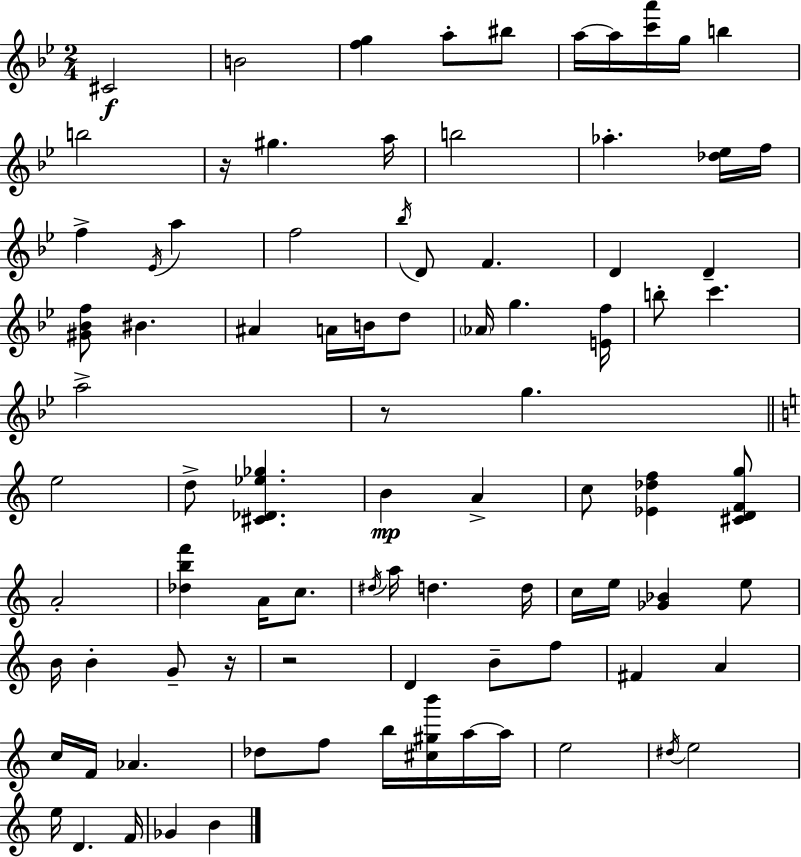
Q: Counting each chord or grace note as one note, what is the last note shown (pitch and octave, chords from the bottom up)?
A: B4